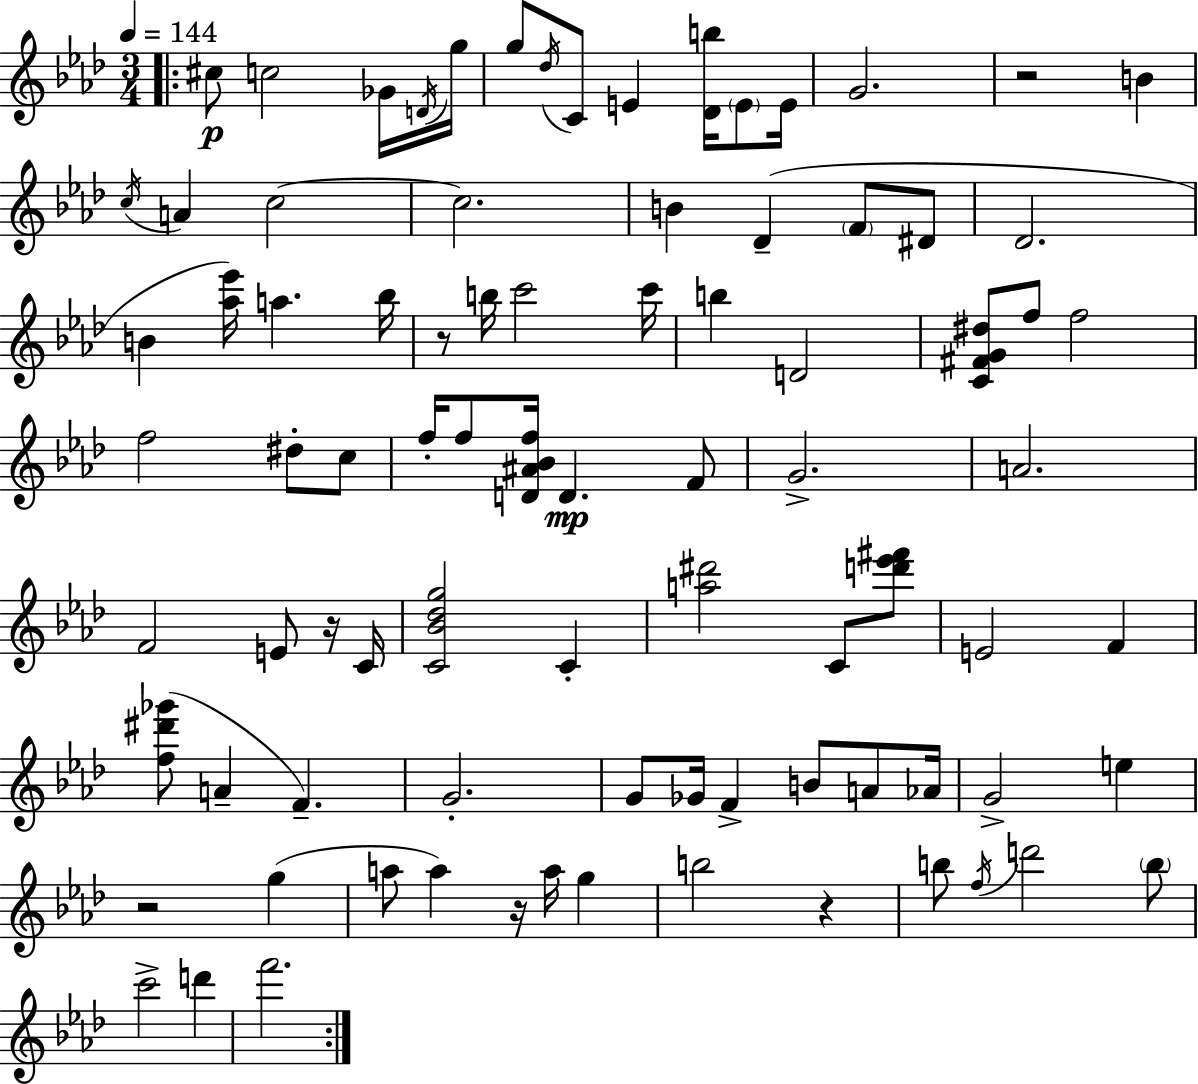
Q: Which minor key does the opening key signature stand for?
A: F minor